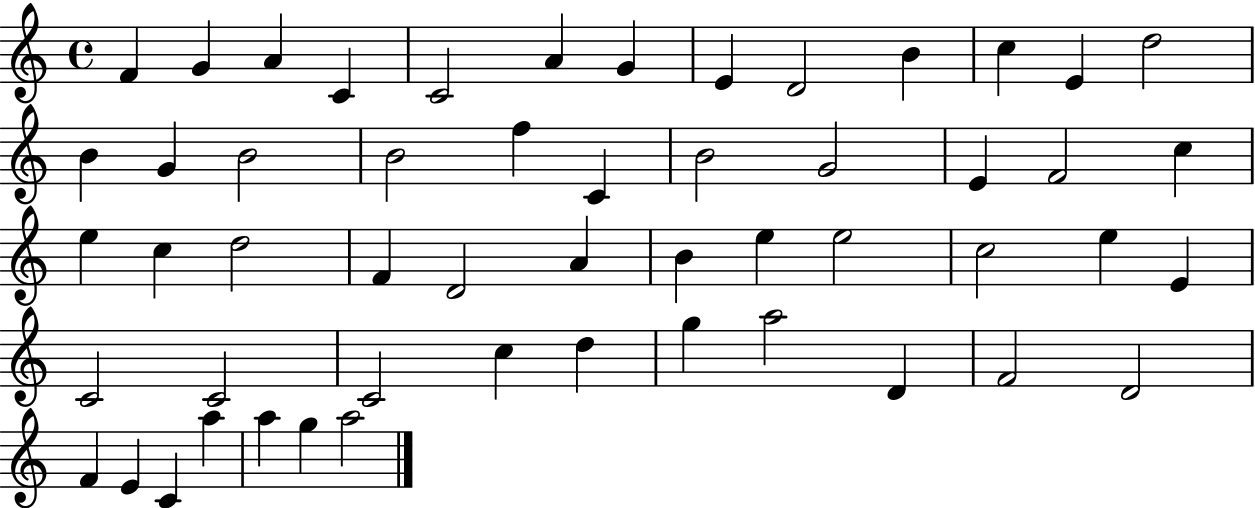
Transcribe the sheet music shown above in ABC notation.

X:1
T:
M:C
L:1/8
K:C
F2 G2 A2 C2 | C4 A2 G2 | E2 D4 B2 | c2 E2 d4 |
B2 G2 B4 | B4 f2 C2 | B4 G4 | E2 F4 c2 |
e2 c2 d4 | F2 D4 A2 | B2 e2 e4 | c4 e2 E2 |
C4 C4 | C4 c2 d2 | g2 a4 D2 | F4 D4 |
F2 E2 C2 a2 | a2 g2 a4 |]